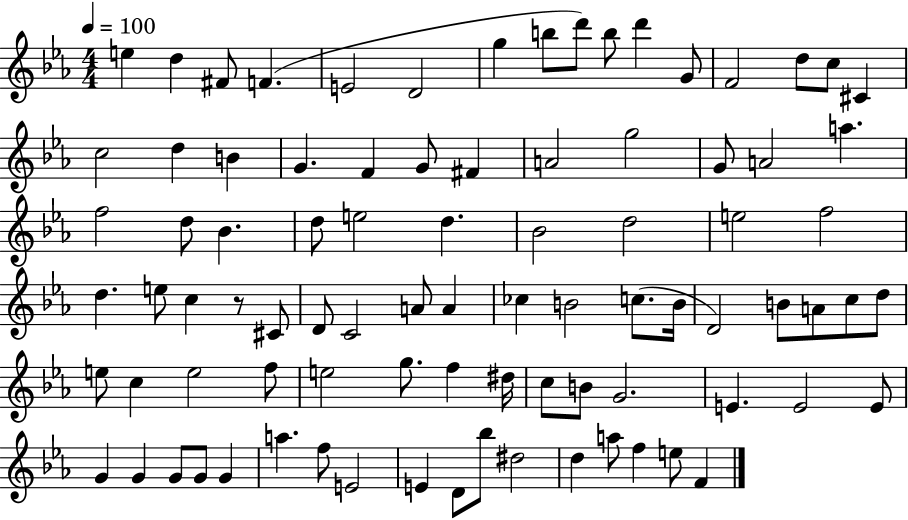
E5/q D5/q F#4/e F4/q. E4/h D4/h G5/q B5/e D6/e B5/e D6/q G4/e F4/h D5/e C5/e C#4/q C5/h D5/q B4/q G4/q. F4/q G4/e F#4/q A4/h G5/h G4/e A4/h A5/q. F5/h D5/e Bb4/q. D5/e E5/h D5/q. Bb4/h D5/h E5/h F5/h D5/q. E5/e C5/q R/e C#4/e D4/e C4/h A4/e A4/q Cb5/q B4/h C5/e. B4/s D4/h B4/e A4/e C5/e D5/e E5/e C5/q E5/h F5/e E5/h G5/e. F5/q D#5/s C5/e B4/e G4/h. E4/q. E4/h E4/e G4/q G4/q G4/e G4/e G4/q A5/q. F5/e E4/h E4/q D4/e Bb5/e D#5/h D5/q A5/e F5/q E5/e F4/q